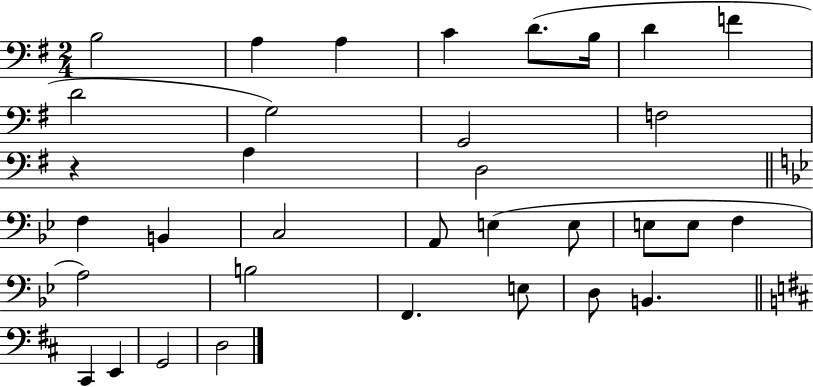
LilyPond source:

{
  \clef bass
  \numericTimeSignature
  \time 2/4
  \key g \major
  b2 | a4 a4 | c'4 d'8.( b16 | d'4 f'4 | \break d'2 | g2) | g,2 | f2 | \break r4 a4 | d2 | \bar "||" \break \key bes \major f4 b,4 | c2 | a,8 e4( e8 | e8 e8 f4 | \break a2) | b2 | f,4. e8 | d8 b,4. | \break \bar "||" \break \key d \major cis,4 e,4 | g,2 | d2 | \bar "|."
}